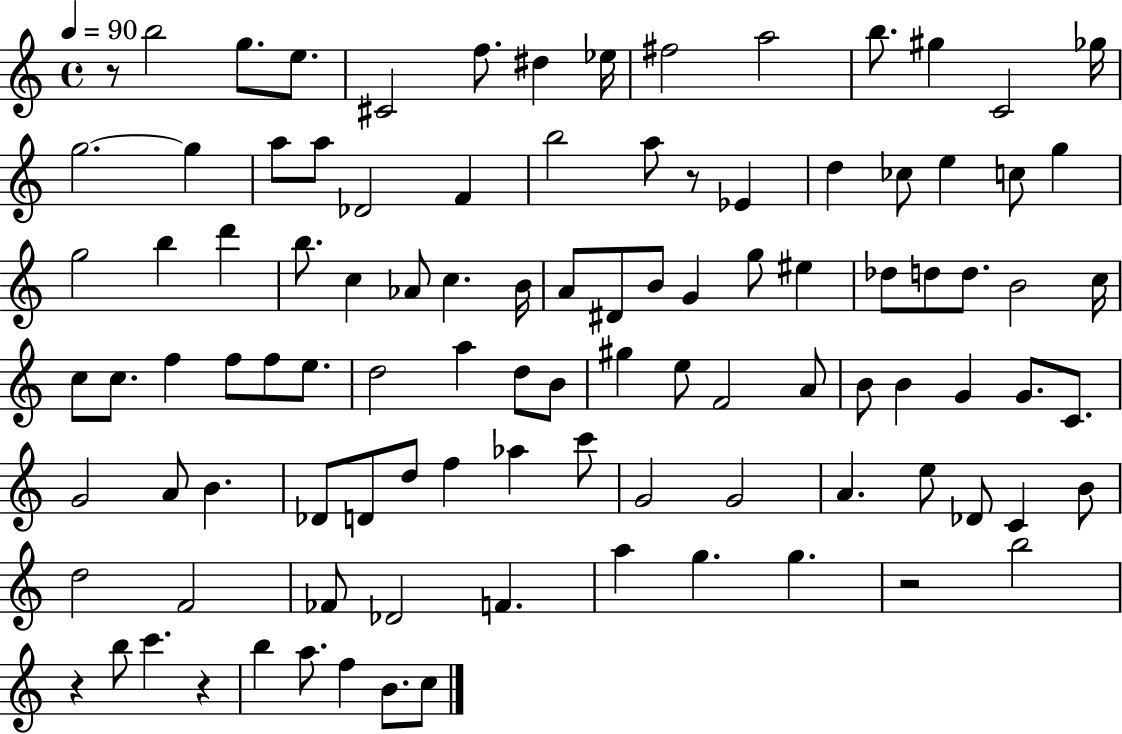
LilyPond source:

{
  \clef treble
  \time 4/4
  \defaultTimeSignature
  \key c \major
  \tempo 4 = 90
  r8 b''2 g''8. e''8. | cis'2 f''8. dis''4 ees''16 | fis''2 a''2 | b''8. gis''4 c'2 ges''16 | \break g''2.~ g''4 | a''8 a''8 des'2 f'4 | b''2 a''8 r8 ees'4 | d''4 ces''8 e''4 c''8 g''4 | \break g''2 b''4 d'''4 | b''8. c''4 aes'8 c''4. b'16 | a'8 dis'8 b'8 g'4 g''8 eis''4 | des''8 d''8 d''8. b'2 c''16 | \break c''8 c''8. f''4 f''8 f''8 e''8. | d''2 a''4 d''8 b'8 | gis''4 e''8 f'2 a'8 | b'8 b'4 g'4 g'8. c'8. | \break g'2 a'8 b'4. | des'8 d'8 d''8 f''4 aes''4 c'''8 | g'2 g'2 | a'4. e''8 des'8 c'4 b'8 | \break d''2 f'2 | fes'8 des'2 f'4. | a''4 g''4. g''4. | r2 b''2 | \break r4 b''8 c'''4. r4 | b''4 a''8. f''4 b'8. c''8 | \bar "|."
}